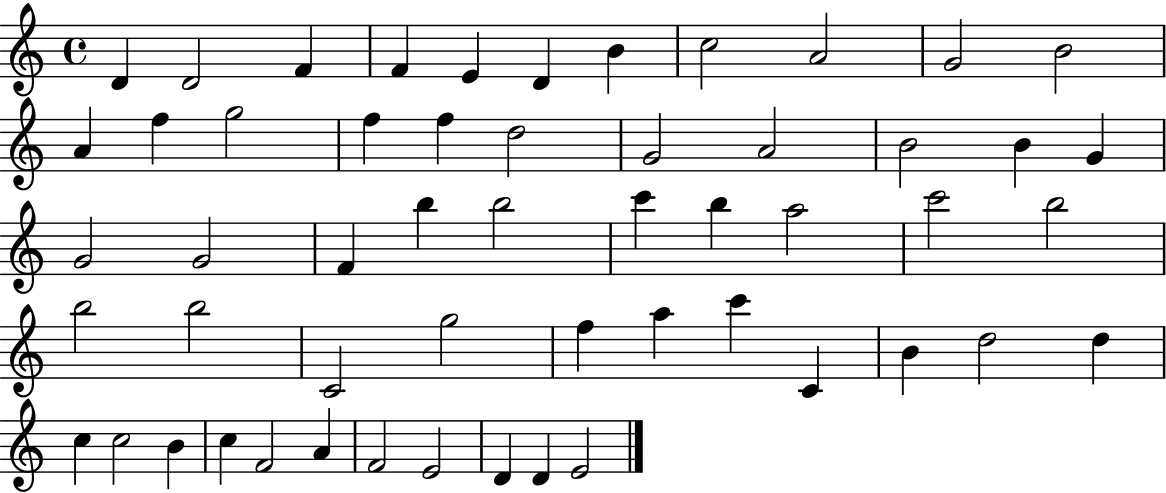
D4/q D4/h F4/q F4/q E4/q D4/q B4/q C5/h A4/h G4/h B4/h A4/q F5/q G5/h F5/q F5/q D5/h G4/h A4/h B4/h B4/q G4/q G4/h G4/h F4/q B5/q B5/h C6/q B5/q A5/h C6/h B5/h B5/h B5/h C4/h G5/h F5/q A5/q C6/q C4/q B4/q D5/h D5/q C5/q C5/h B4/q C5/q F4/h A4/q F4/h E4/h D4/q D4/q E4/h